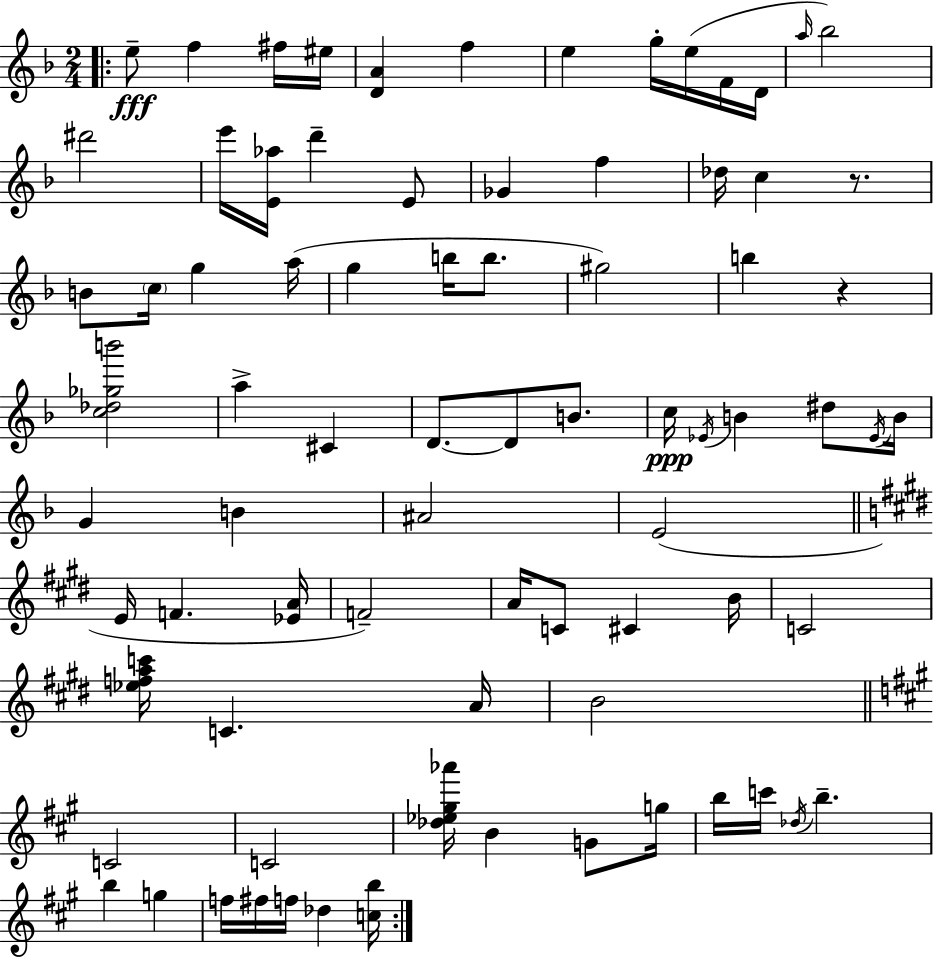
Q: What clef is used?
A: treble